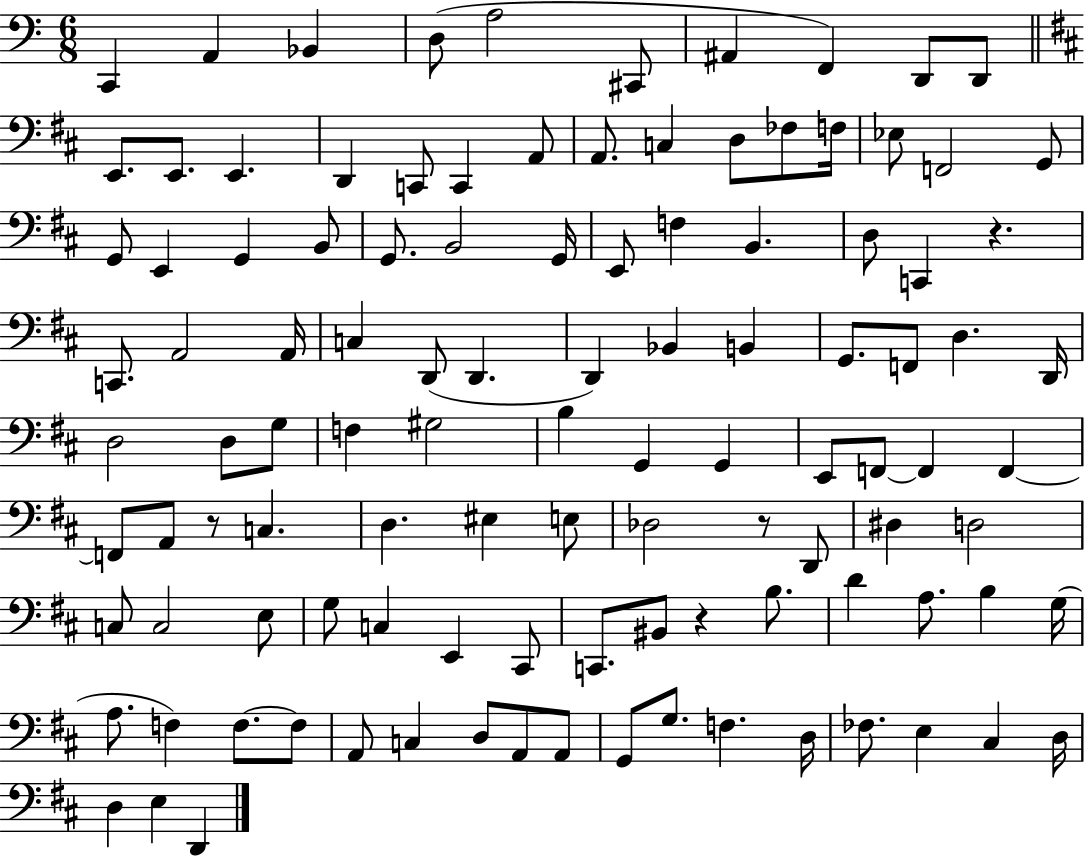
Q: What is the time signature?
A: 6/8